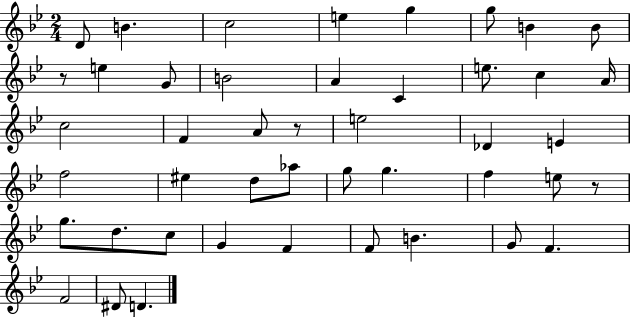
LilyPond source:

{
  \clef treble
  \numericTimeSignature
  \time 2/4
  \key bes \major
  d'8 b'4. | c''2 | e''4 g''4 | g''8 b'4 b'8 | \break r8 e''4 g'8 | b'2 | a'4 c'4 | e''8. c''4 a'16 | \break c''2 | f'4 a'8 r8 | e''2 | des'4 e'4 | \break f''2 | eis''4 d''8 aes''8 | g''8 g''4. | f''4 e''8 r8 | \break g''8. d''8. c''8 | g'4 f'4 | f'8 b'4. | g'8 f'4. | \break f'2 | dis'8 d'4. | \bar "|."
}